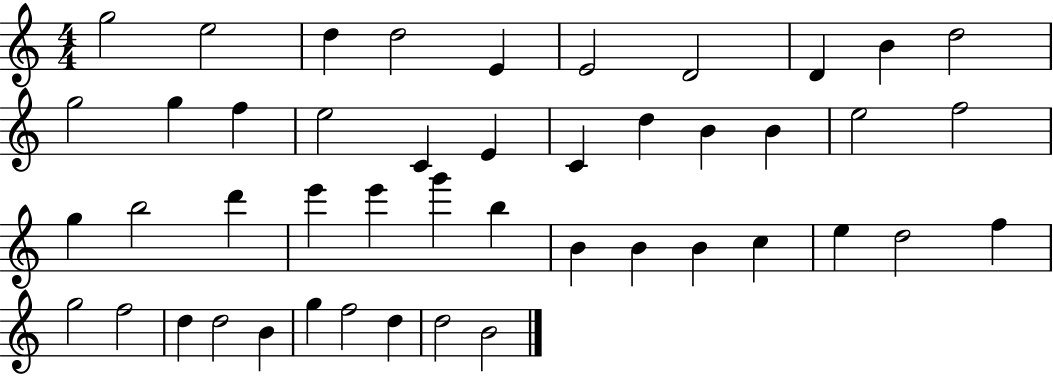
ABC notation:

X:1
T:
M:4/4
L:1/8
K:C
g4 e4 | d2 d4 E2 | E4 D4 | D2 B2 d4 |
g4 g2 f2 | e4 C2 E2 | C2 d2 B2 B2 | e4 f4 |
g2 b4 d'2 | e'2 e'2 g'2 b2 | B2 B2 B2 c2 | e2 d4 f2 |
g4 f4 | d2 d4 B2 | g2 f4 d2 | d4 B4 |]